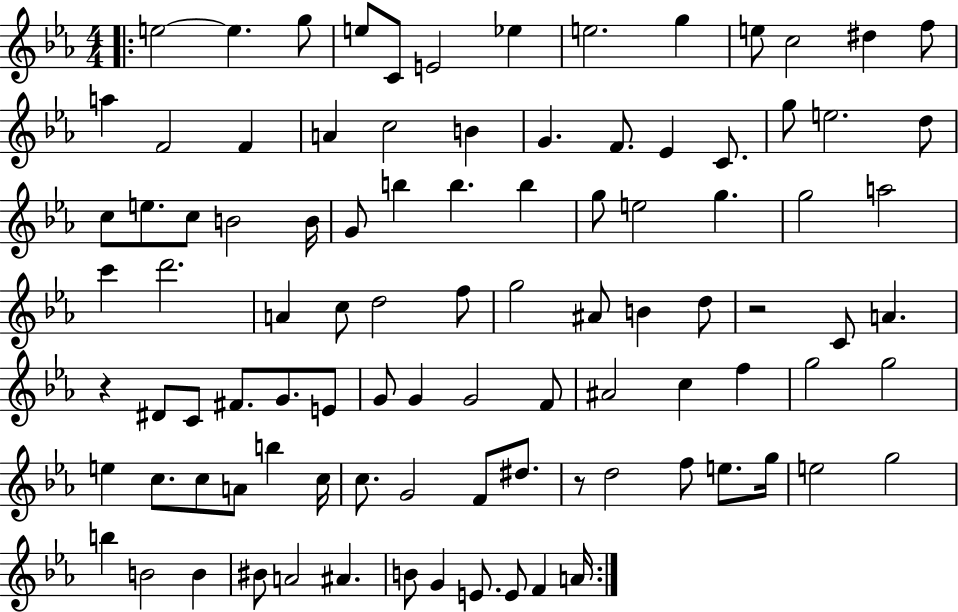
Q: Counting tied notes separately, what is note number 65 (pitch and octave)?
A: G5